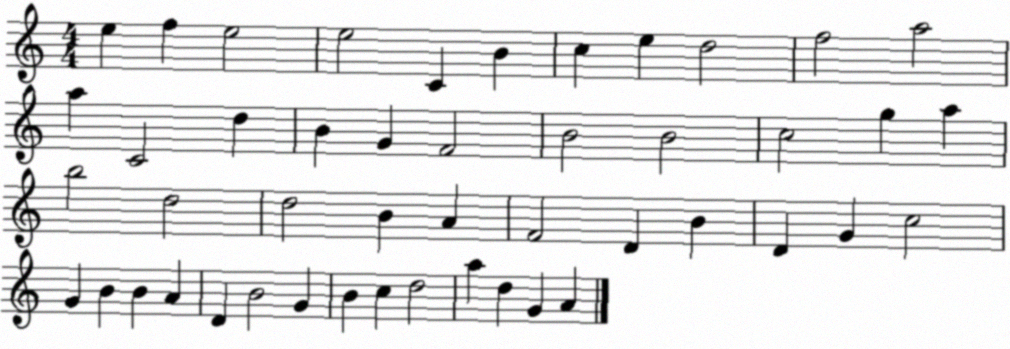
X:1
T:
M:4/4
L:1/8
K:C
e2 f2 e4 | e4 C2 B2 | c2 e2 d4 | f4 a4 |
a2 C4 d2 | B2 G2 F4 | B4 B4 | c4 g2 a2 |
b4 d4 | d4 B2 A2 | F4 D2 B2 | D2 G2 c4 |
G2 B2 B2 A2 | D2 B4 G2 | B2 c2 d4 | a2 d2 G2 A2 |]